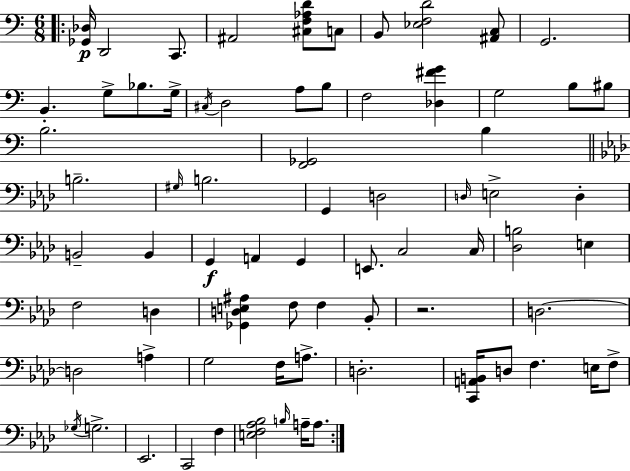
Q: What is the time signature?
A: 6/8